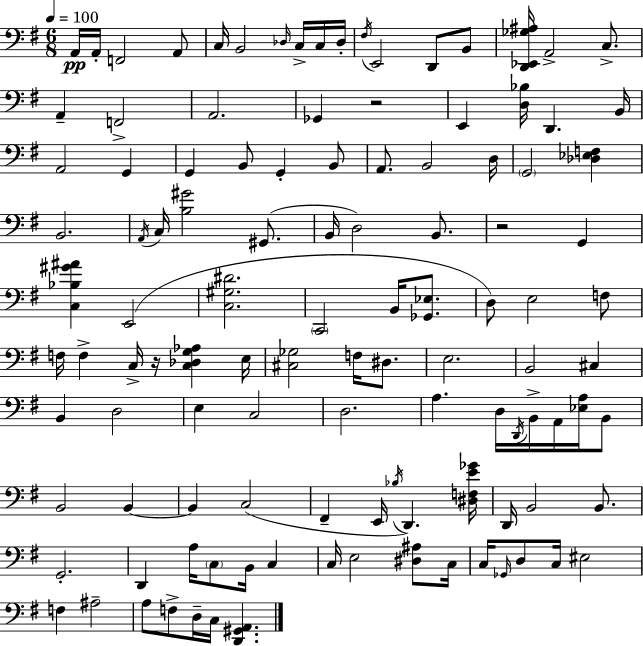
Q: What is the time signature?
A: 6/8